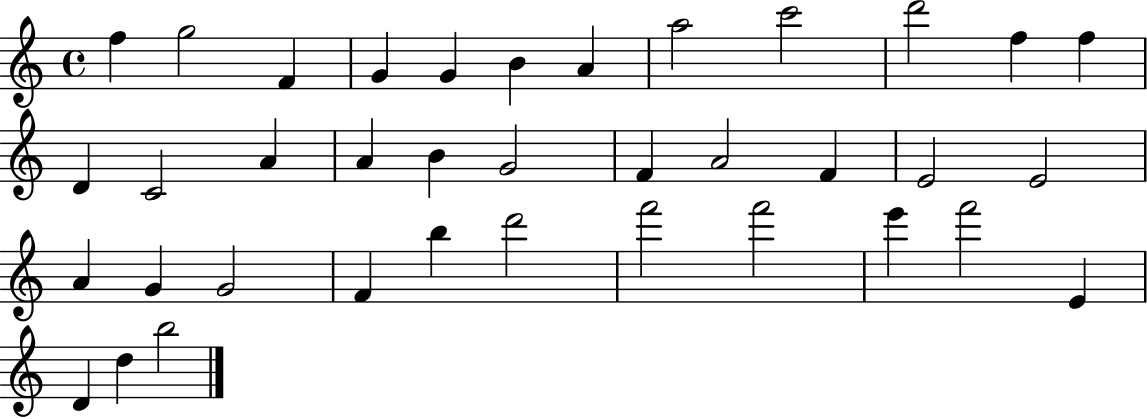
F5/q G5/h F4/q G4/q G4/q B4/q A4/q A5/h C6/h D6/h F5/q F5/q D4/q C4/h A4/q A4/q B4/q G4/h F4/q A4/h F4/q E4/h E4/h A4/q G4/q G4/h F4/q B5/q D6/h F6/h F6/h E6/q F6/h E4/q D4/q D5/q B5/h